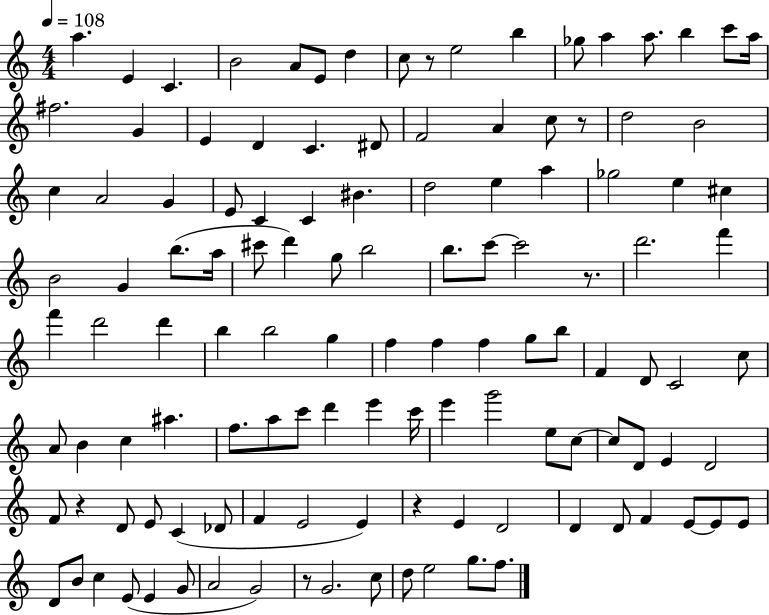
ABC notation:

X:1
T:
M:4/4
L:1/8
Q:1/4=108
K:C
a3 E2 C3 | B4 A E d2 | c z e4 b2 | _g a2 a3/2 b2 c' a/2 |
^f6 G2 | E2 D2 C3 ^D | F4 A2 c z | d4 B4 |
c2 A4 G2 | E C2 C2 ^B3 | d4 e2 a2 | _g4 e2 ^c2 |
B4 G2 (b3/2 a/2 | ^c' d'2) g b4 | b3/2 c'- c'4 z3/2 | d'6 f'2 |
f'2 d'4 d'2 | b2 b4 g2 | f2 f2 f2 g b | F2 D C4 c |
A B2 c2 ^a3 | f3/2 a c' d'2 e'2 c'/2 | e'2 g'4 e c- | c D E2 D4 |
F z2 D E (C2 _D | F2 E4 E2) | z2 E2 D4 | D2 D F2 E- E E |
D B c2 (E E2 G | A4 G4) | z G6 c | d e4 g3/2 f3/2 |]